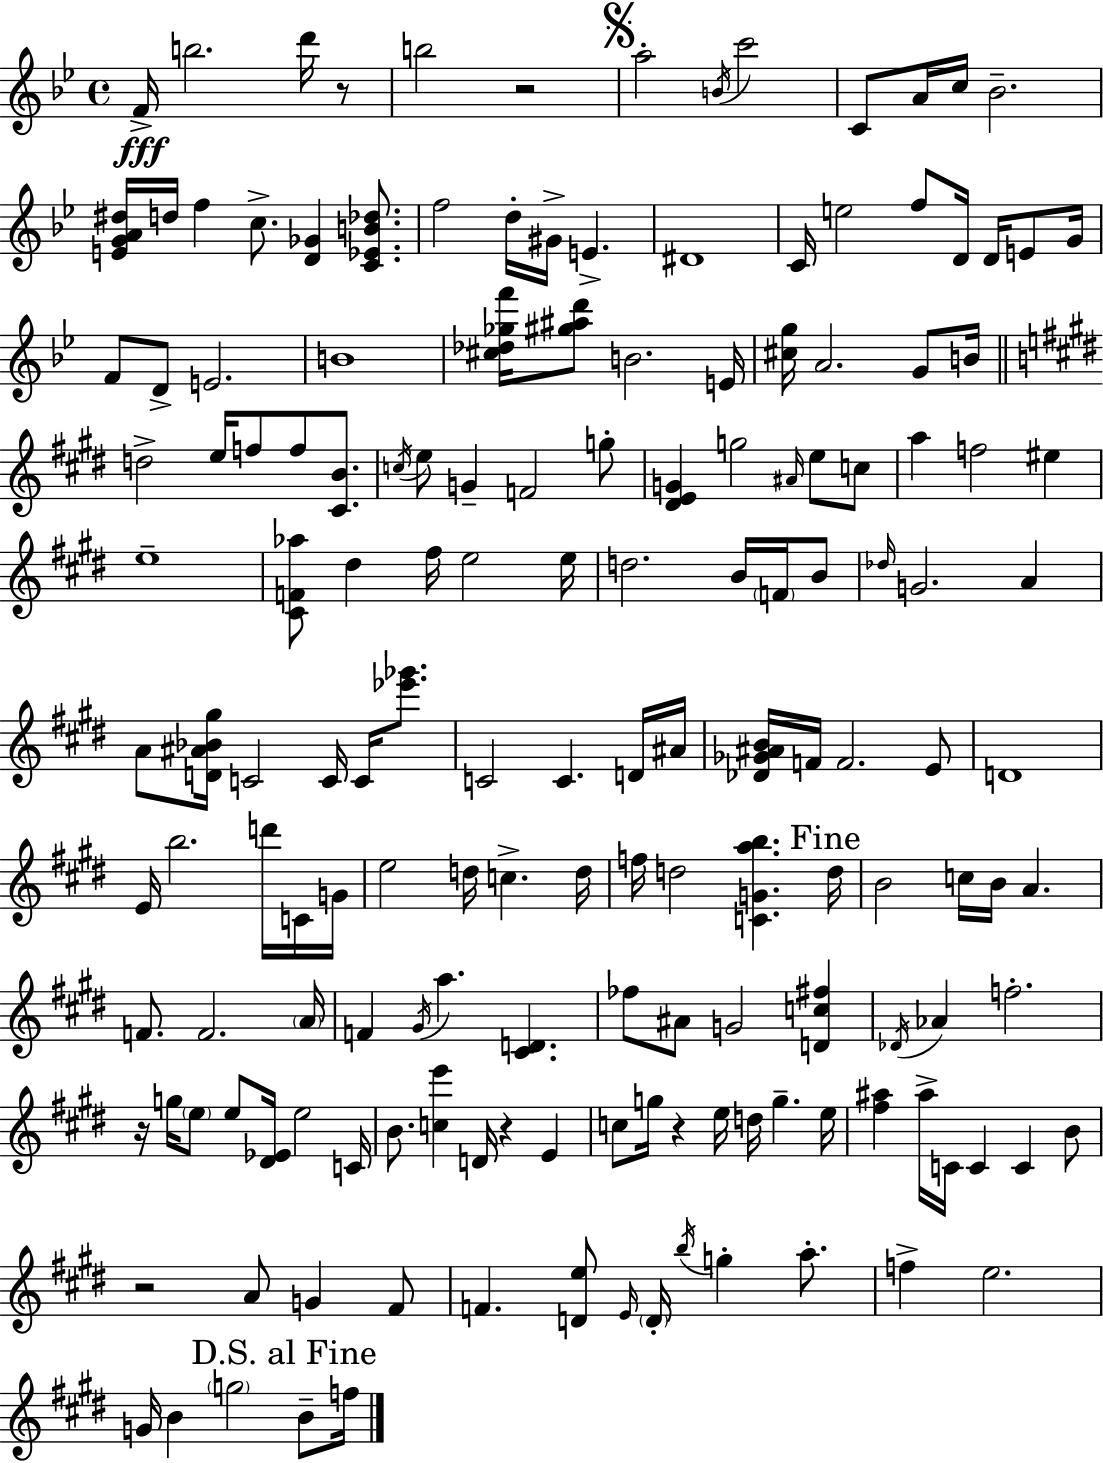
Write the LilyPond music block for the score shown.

{
  \clef treble
  \time 4/4
  \defaultTimeSignature
  \key bes \major
  f'16->\fff b''2. d'''16 r8 | b''2 r2 | \mark \markup { \musicglyph "scripts.segno" } a''2-. \acciaccatura { b'16 } c'''2 | c'8 a'16 c''16 bes'2.-- | \break <e' g' a' dis''>16 d''16 f''4 c''8.-> <d' ges'>4 <c' ees' b' des''>8. | f''2 d''16-. gis'16-> e'4.-> | dis'1 | c'16 e''2 f''8 d'16 d'16 e'8 g'16 | \break f'8 d'8-> e'2. | b'1 | <cis'' des'' ges'' f'''>16 <gis'' ais'' d'''>8 b'2. e'16 | <cis'' g''>16 a'2. g'8 b'16 | \break \bar "||" \break \key e \major d''2-> e''16 f''8 f''8 <cis' b'>8. | \acciaccatura { c''16 } e''8 g'4-- f'2 g''8-. | <dis' e' g'>4 g''2 \grace { ais'16 } e''8 c''8 | a''4 f''2 eis''4 | \break e''1-- | <cis' f' aes''>8 dis''4 fis''16 e''2 e''16 | d''2. b'16 \parenthesize f'16 b'8 | \grace { des''16 } g'2. a'4 | \break a'8 <d' ais' bes' gis''>16 c'2 c'16 c'16 <ees''' ges'''>8. | c'2 c'4. d'16 ais'16 | <des' ges' ais' b'>16 f'16 f'2. e'8 | d'1 | \break e'16 b''2. d'''16 c'16 g'16 | e''2 d''16 c''4.-> d''16 | f''16 d''2 <c' g' a'' b''>4. d''16 | \once \override Score.RehearsalMark.break-visibility = #begin-of-line-invisible \once \override Score.RehearsalMark.self-alignment-X = #RIGHT \mark "Fine" b'2 c''16 b'16 a'4. | \break f'8. f'2. \parenthesize a'16 | f'4 \acciaccatura { gis'16 } a''4. <cis' d'>4. | fes''8 ais'8 g'2 <d' c'' fis''>4 | \acciaccatura { des'16 } aes'4 f''2.-. | \break r16 g''16 \parenthesize e''8 e''8 <dis' ees'>16 e''2 c'16 | b'8. <c'' e'''>4 d'16 r4 e'4 | c''8 g''16 r4 e''16 d''16 g''4.-- e''16 | <fis'' ais''>4 ais''16-> c'16 c'4 c'4 b'8 | \break r2 a'8 g'4 fis'8 | f'4. <d' e''>8 \grace { e'16 } \parenthesize d'16-. \acciaccatura { b''16 } g''4-. a''8.-. | f''4-> e''2. | g'16 b'4 \parenthesize g''2 b'8-- f''16 | \break \once \override Score.RehearsalMark.break-visibility = #begin-of-line-invisible \once \override Score.RehearsalMark.self-alignment-X = #RIGHT \mark "D.S. al Fine" \bar "|."
}